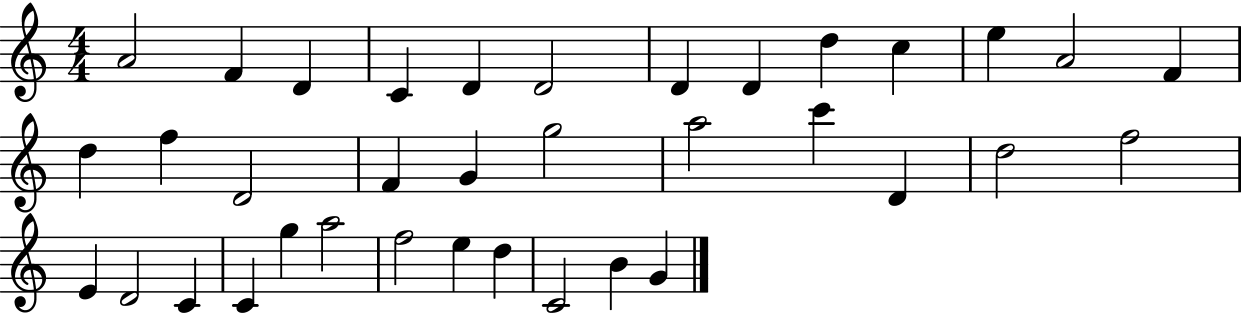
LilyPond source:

{
  \clef treble
  \numericTimeSignature
  \time 4/4
  \key c \major
  a'2 f'4 d'4 | c'4 d'4 d'2 | d'4 d'4 d''4 c''4 | e''4 a'2 f'4 | \break d''4 f''4 d'2 | f'4 g'4 g''2 | a''2 c'''4 d'4 | d''2 f''2 | \break e'4 d'2 c'4 | c'4 g''4 a''2 | f''2 e''4 d''4 | c'2 b'4 g'4 | \break \bar "|."
}